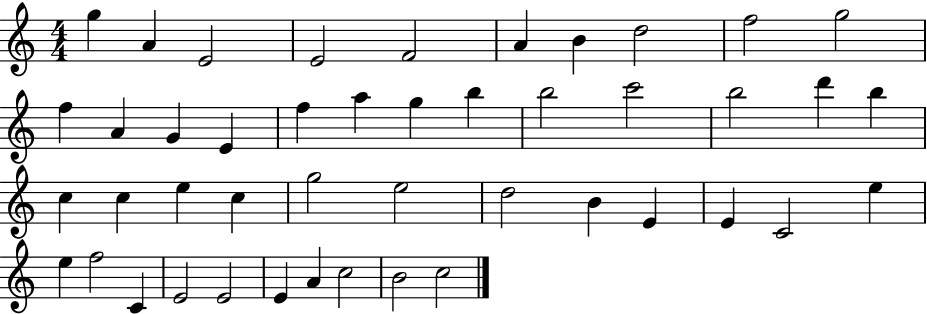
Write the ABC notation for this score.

X:1
T:
M:4/4
L:1/8
K:C
g2 A2 E4 | E4 F4 | A2 B2 d4 | f4 g4 |
f2 A2 G2 E2 | f2 a2 g2 b2 | b4 c'4 | b4 d'2 b2 |
c2 c2 e2 c2 | g4 e4 | d4 B2 E2 | E2 C4 e2 |
e2 f4 C2 | E4 E4 | E2 A2 c4 | B4 c4 |]